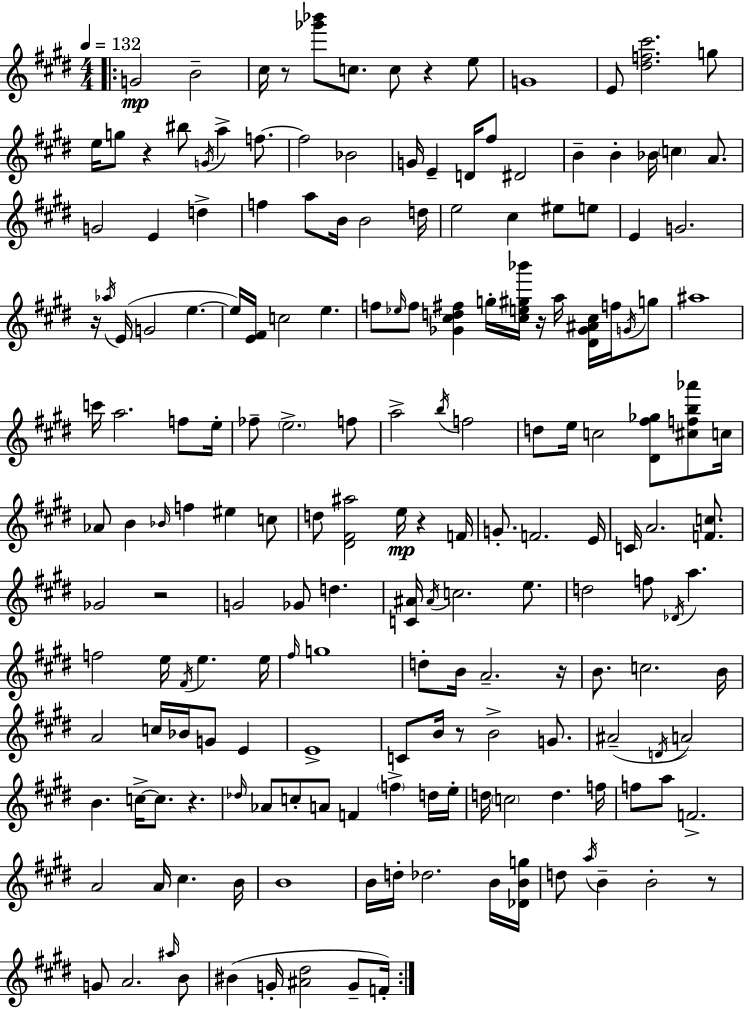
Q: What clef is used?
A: treble